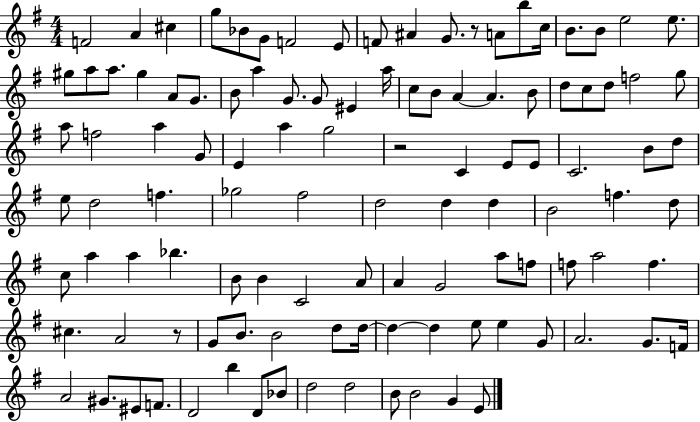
{
  \clef treble
  \numericTimeSignature
  \time 4/4
  \key g \major
  f'2 a'4 cis''4 | g''8 bes'8 g'8 f'2 e'8 | f'8 ais'4 g'8. r8 a'8 b''8 c''16 | b'8. b'8 e''2 e''8. | \break gis''8 a''8 a''8. gis''4 a'8 g'8. | b'8 a''4 g'8. g'8 eis'4 a''16 | c''8 b'8 a'4~ a'4. b'8 | d''8 c''8 d''8 f''2 g''8 | \break a''8 f''2 a''4 g'8 | e'4 a''4 g''2 | r2 c'4 e'8 e'8 | c'2. b'8 d''8 | \break e''8 d''2 f''4. | ges''2 fis''2 | d''2 d''4 d''4 | b'2 f''4. d''8 | \break c''8 a''4 a''4 bes''4. | b'8 b'4 c'2 a'8 | a'4 g'2 a''8 f''8 | f''8 a''2 f''4. | \break cis''4. a'2 r8 | g'8 b'8. b'2 d''8 d''16~ | d''4~ d''4 e''8 e''4 g'8 | a'2. g'8. f'16 | \break a'2 gis'8. eis'8 f'8. | d'2 b''4 d'8 bes'8 | d''2 d''2 | b'8 b'2 g'4 e'8 | \break \bar "|."
}